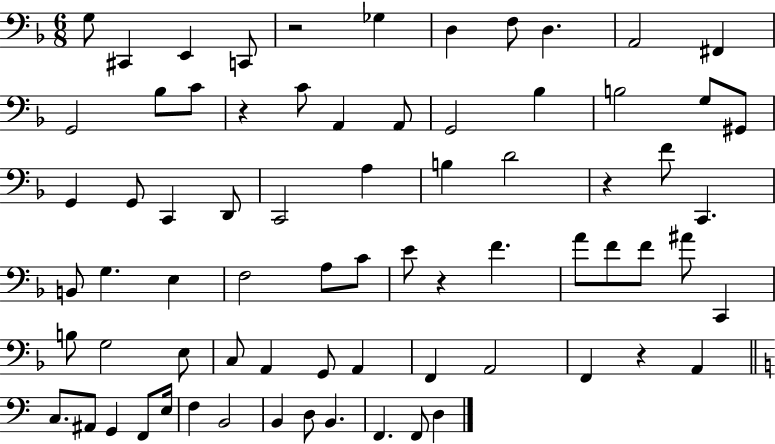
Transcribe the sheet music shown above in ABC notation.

X:1
T:
M:6/8
L:1/8
K:F clef=bass
G, ^C,,2 E,,2 =C,, | z4 _G,2 | D,2 F, D,3 | A,,4 ^F,,2 |
G,,4 B, C | z2 C A,,2 A,, | G,,4 B,2 | =B,4 G, ^G,, |
G,,2 G,, C,,2 D,, | C,,4 A,2 | =B,2 D4 | z2 F C,,3 |
=B,, G,3 E,2 | F,4 A, C | E z2 F3 | A F F ^A C,,2 |
=B, G,4 E, | C, A,,2 G,, A,,2 | F,,2 A,,4 | F,,2 z2 A,,2 ||
K:Am clef=bass
C,3/2 ^A,, G,,2 F,, E,/2 | F,2 B,,4 | B,,2 D, B,,3 | F,,3 F,, D,2 |]